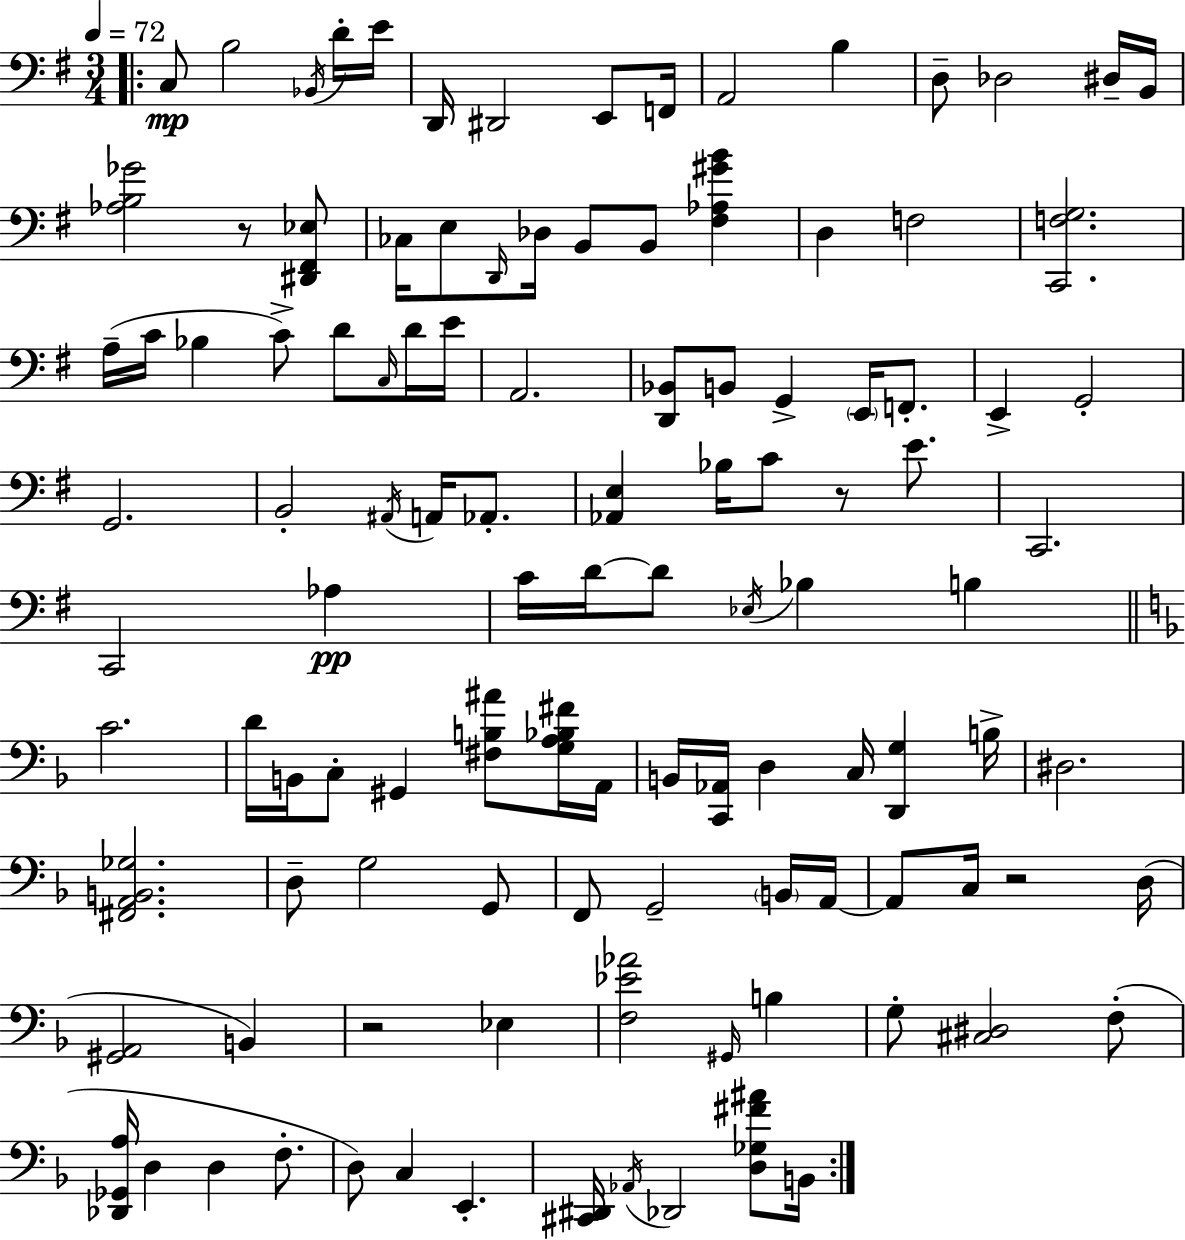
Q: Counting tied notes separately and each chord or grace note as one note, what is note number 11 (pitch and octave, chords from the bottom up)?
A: B3